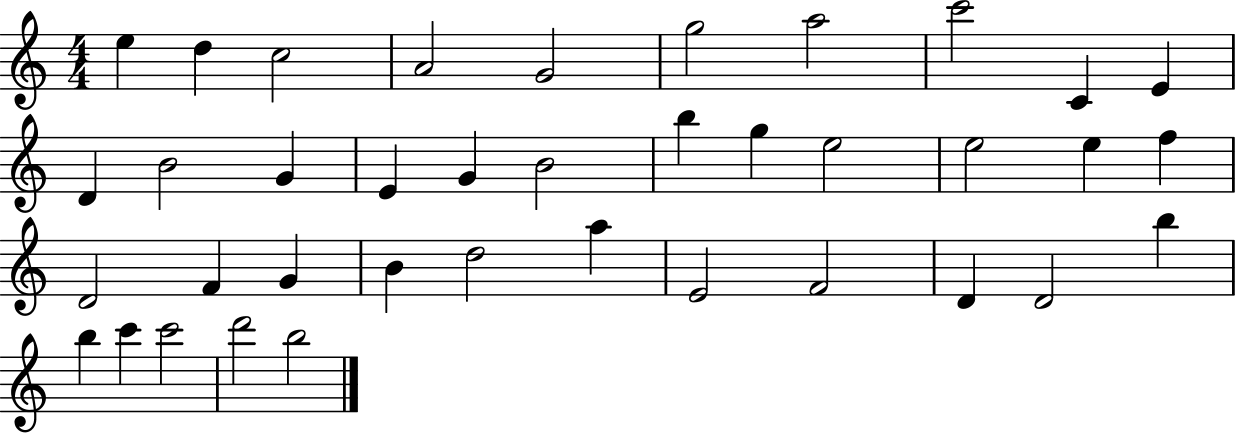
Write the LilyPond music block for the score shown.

{
  \clef treble
  \numericTimeSignature
  \time 4/4
  \key c \major
  e''4 d''4 c''2 | a'2 g'2 | g''2 a''2 | c'''2 c'4 e'4 | \break d'4 b'2 g'4 | e'4 g'4 b'2 | b''4 g''4 e''2 | e''2 e''4 f''4 | \break d'2 f'4 g'4 | b'4 d''2 a''4 | e'2 f'2 | d'4 d'2 b''4 | \break b''4 c'''4 c'''2 | d'''2 b''2 | \bar "|."
}